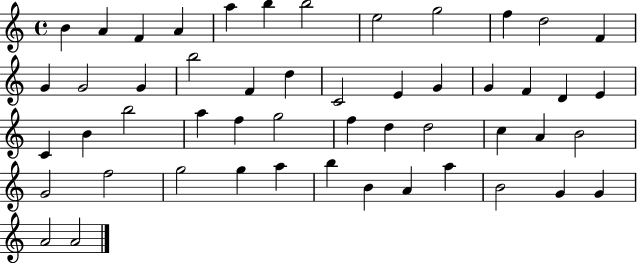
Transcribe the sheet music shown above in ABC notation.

X:1
T:
M:C
L:1/8
K:C
B2 A2 F2 A2 | a2 b2 b4 | e4 g4 | f2 d4 F2 |
G2 G4 G2 | b4 F2 d2 | C4 E2 G2 | G2 F2 D2 E2 |
C2 B2 b4 | a2 f2 g4 | f2 d2 d4 | c2 A2 B4 |
G4 f4 | g4 g2 a2 | b2 B2 A2 a2 | B4 G2 G2 |
A4 A4 |]